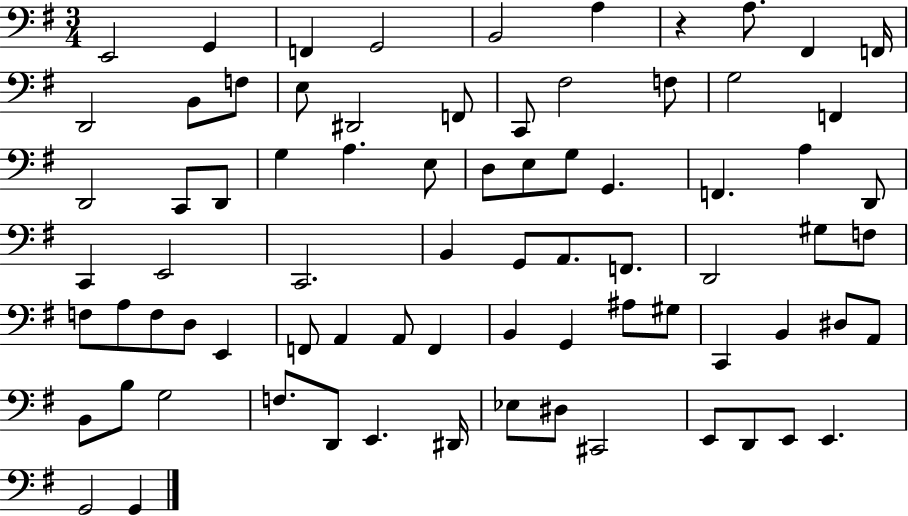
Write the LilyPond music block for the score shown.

{
  \clef bass
  \numericTimeSignature
  \time 3/4
  \key g \major
  e,2 g,4 | f,4 g,2 | b,2 a4 | r4 a8. fis,4 f,16 | \break d,2 b,8 f8 | e8 dis,2 f,8 | c,8 fis2 f8 | g2 f,4 | \break d,2 c,8 d,8 | g4 a4. e8 | d8 e8 g8 g,4. | f,4. a4 d,8 | \break c,4 e,2 | c,2. | b,4 g,8 a,8. f,8. | d,2 gis8 f8 | \break f8 a8 f8 d8 e,4 | f,8 a,4 a,8 f,4 | b,4 g,4 ais8 gis8 | c,4 b,4 dis8 a,8 | \break b,8 b8 g2 | f8. d,8 e,4. dis,16 | ees8 dis8 cis,2 | e,8 d,8 e,8 e,4. | \break g,2 g,4 | \bar "|."
}